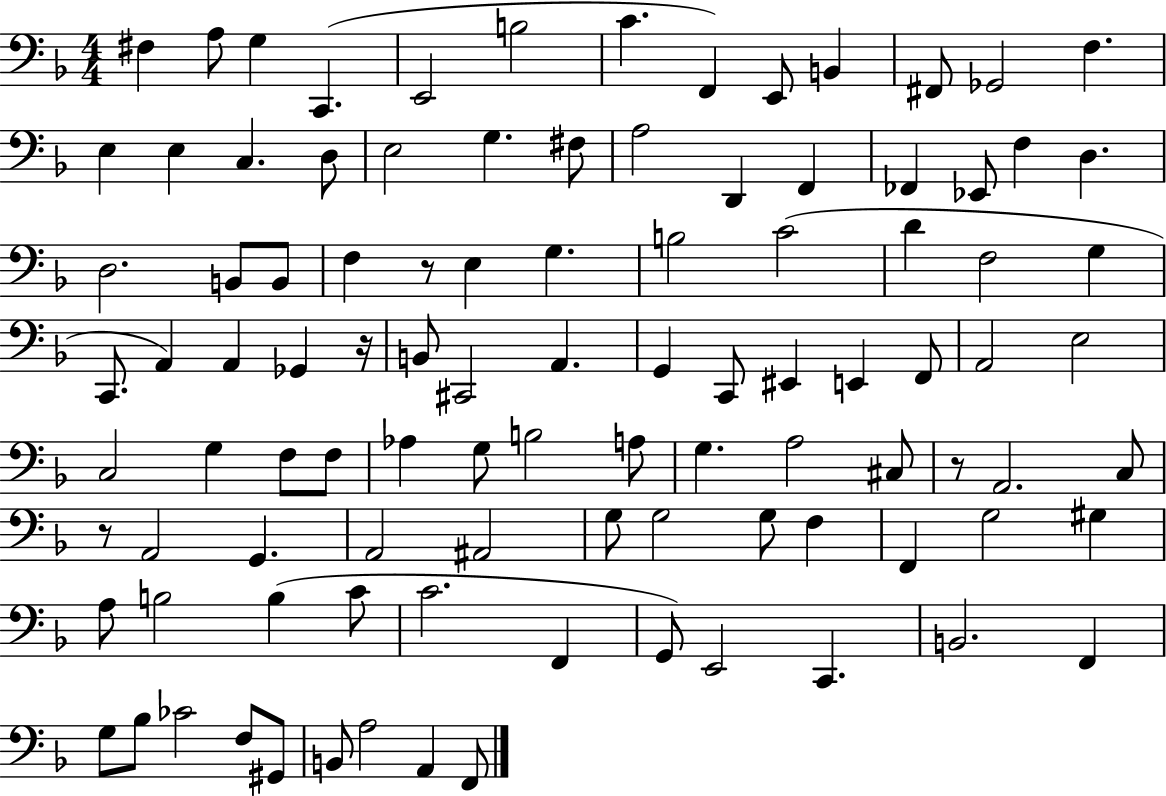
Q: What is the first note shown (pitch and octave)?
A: F#3